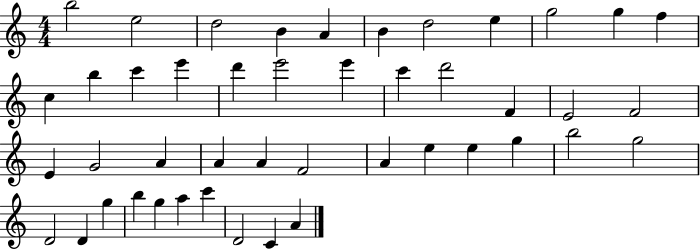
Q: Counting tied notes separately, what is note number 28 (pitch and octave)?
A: A4